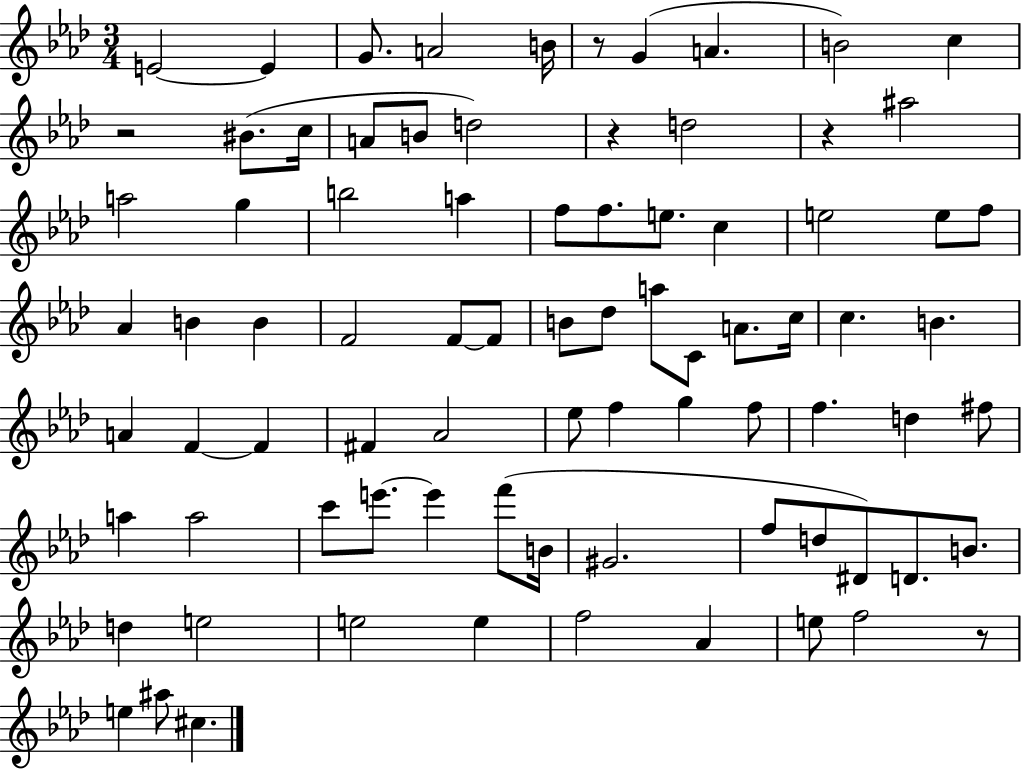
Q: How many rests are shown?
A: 5